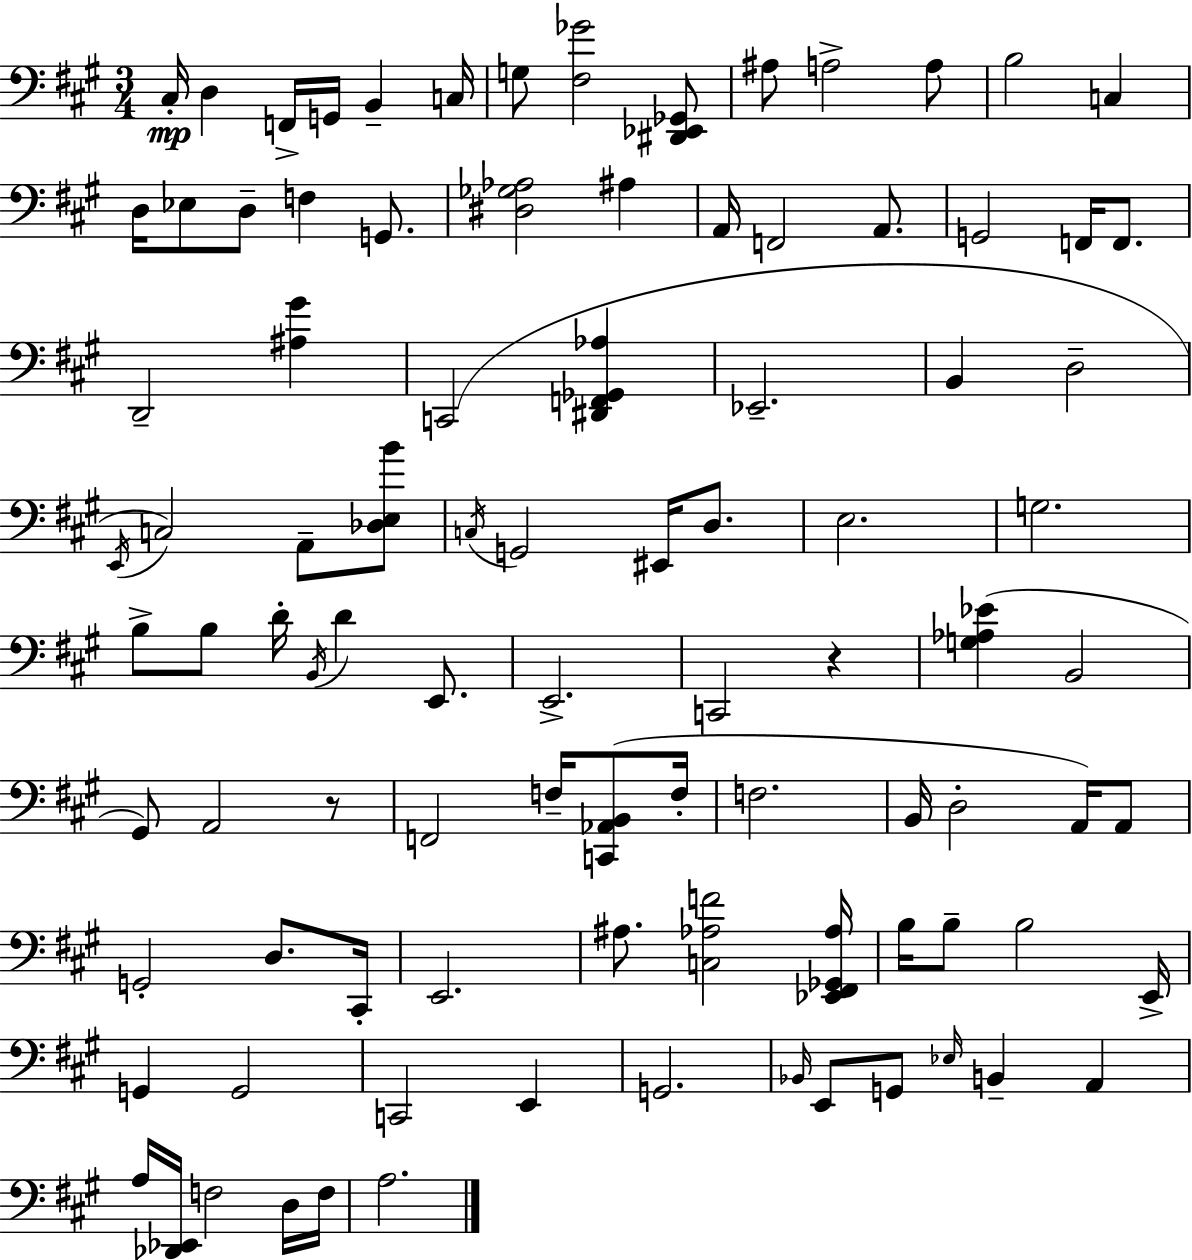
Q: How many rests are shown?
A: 2